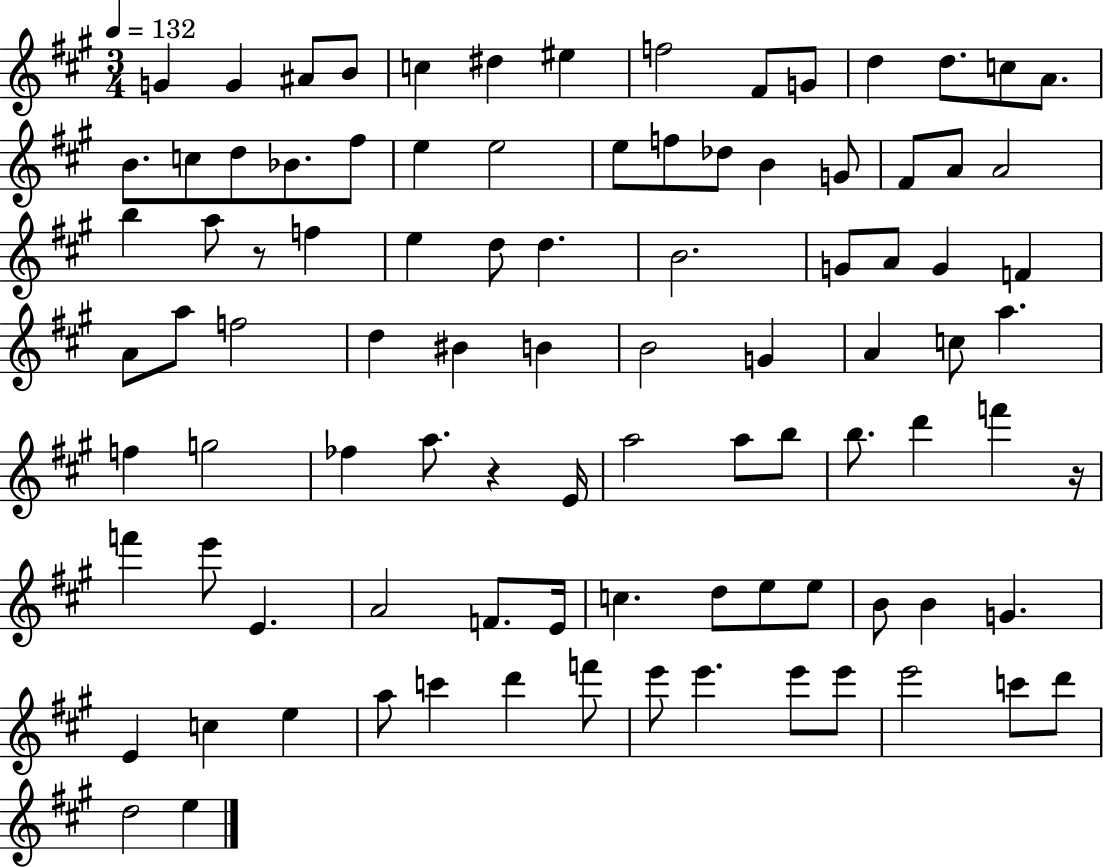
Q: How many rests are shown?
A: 3